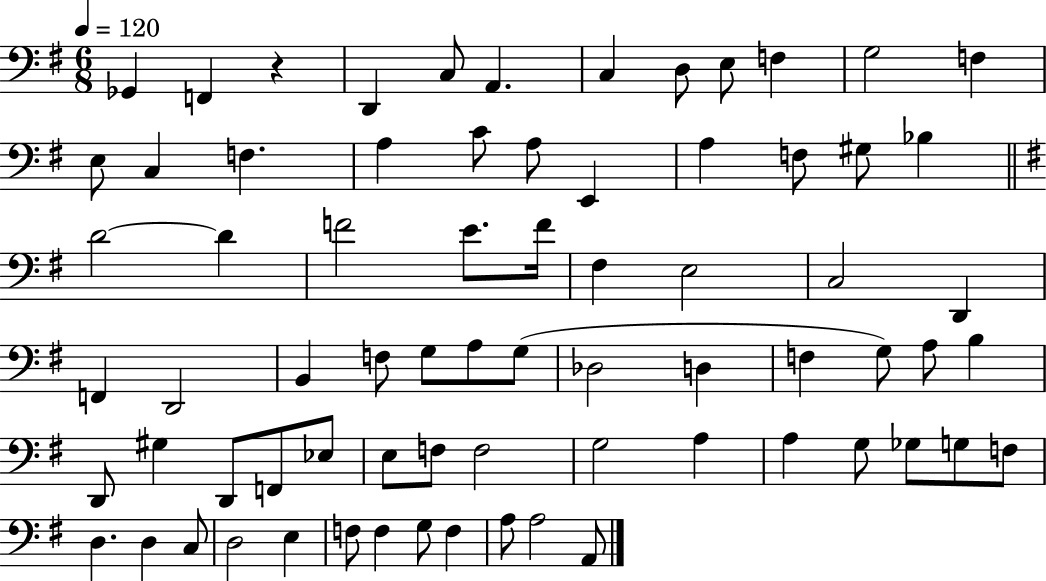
Gb2/q F2/q R/q D2/q C3/e A2/q. C3/q D3/e E3/e F3/q G3/h F3/q E3/e C3/q F3/q. A3/q C4/e A3/e E2/q A3/q F3/e G#3/e Bb3/q D4/h D4/q F4/h E4/e. F4/s F#3/q E3/h C3/h D2/q F2/q D2/h B2/q F3/e G3/e A3/e G3/e Db3/h D3/q F3/q G3/e A3/e B3/q D2/e G#3/q D2/e F2/e Eb3/e E3/e F3/e F3/h G3/h A3/q A3/q G3/e Gb3/e G3/e F3/e D3/q. D3/q C3/e D3/h E3/q F3/e F3/q G3/e F3/q A3/e A3/h A2/e